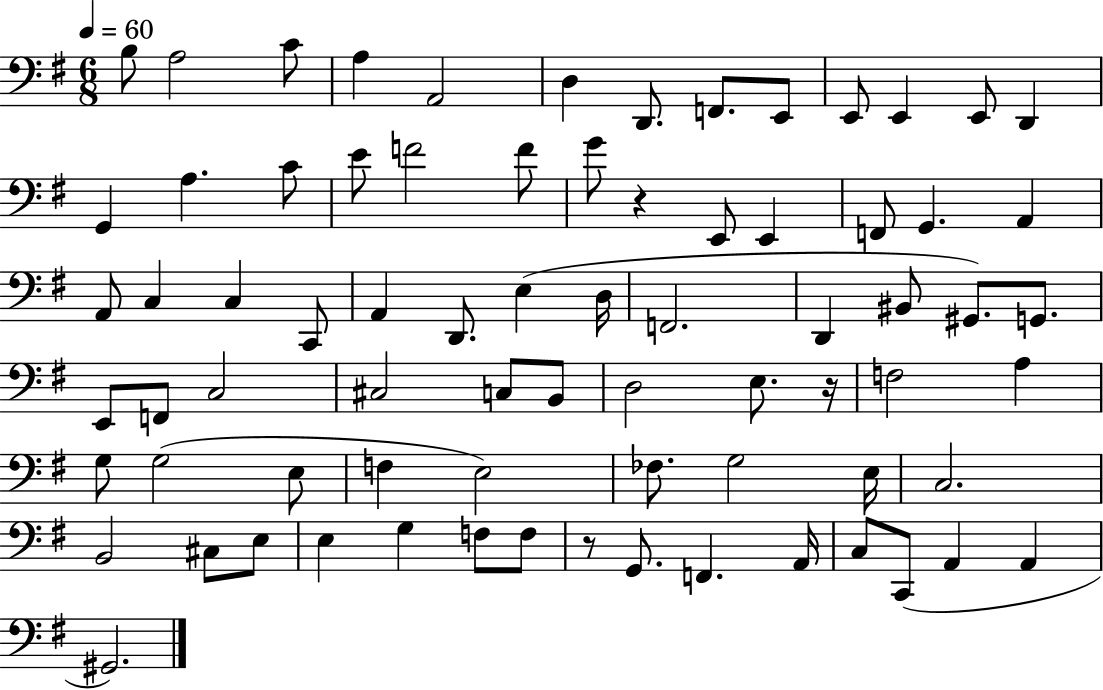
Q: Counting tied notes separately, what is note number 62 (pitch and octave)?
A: G3